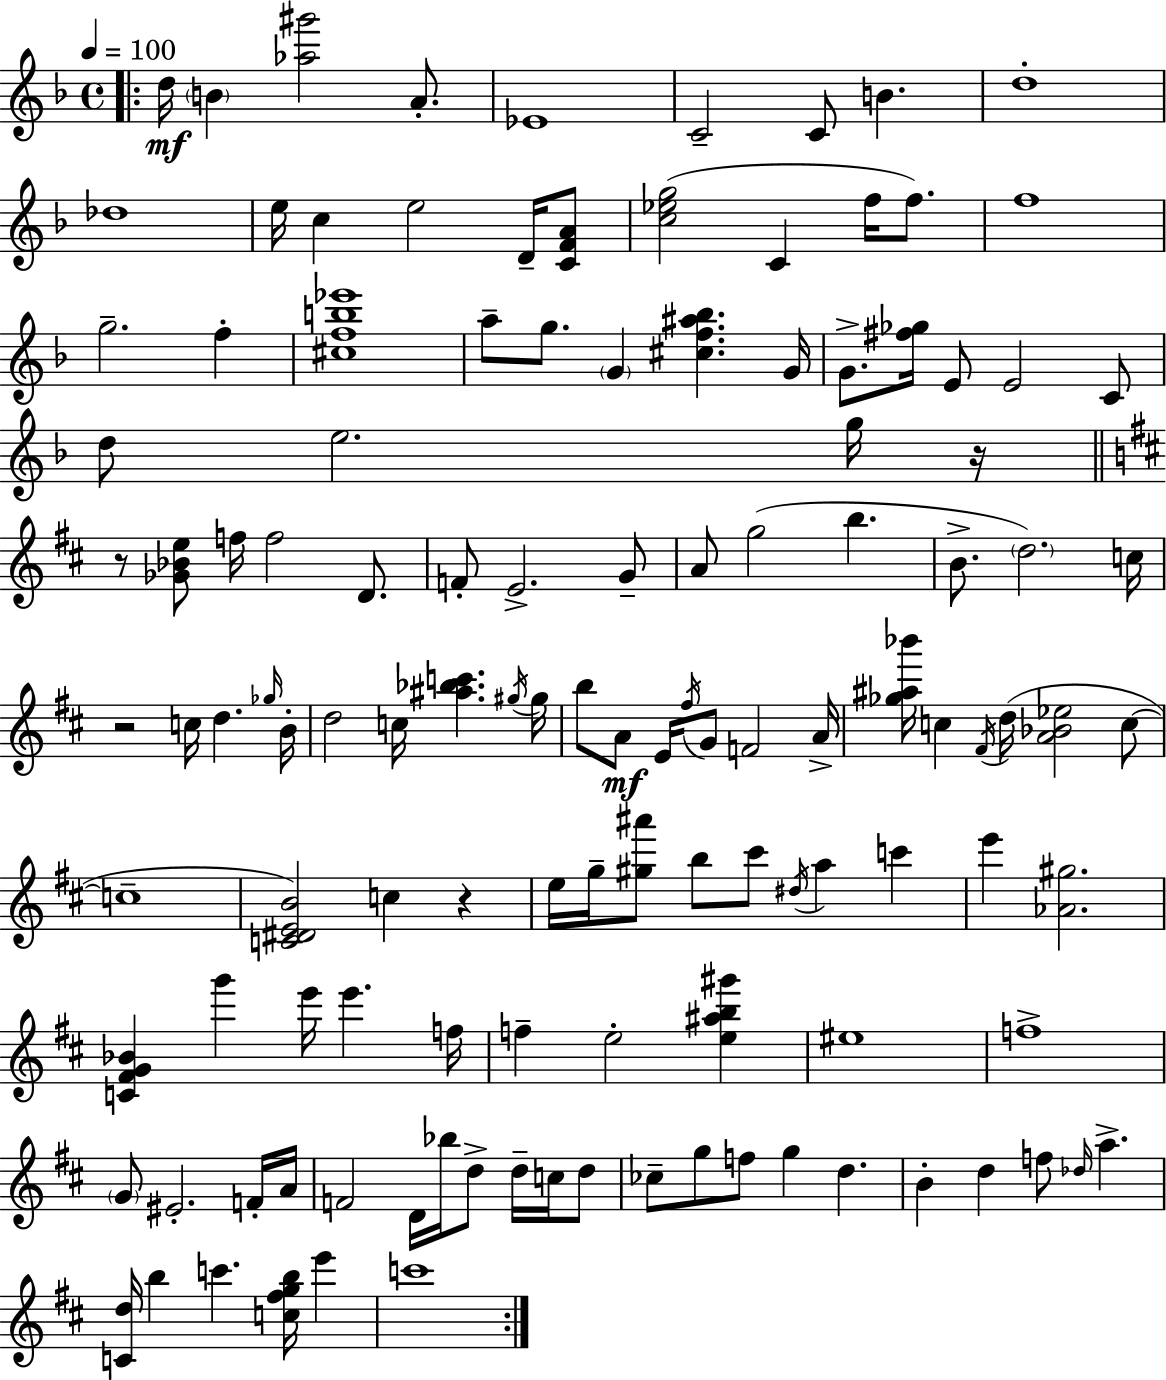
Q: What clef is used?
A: treble